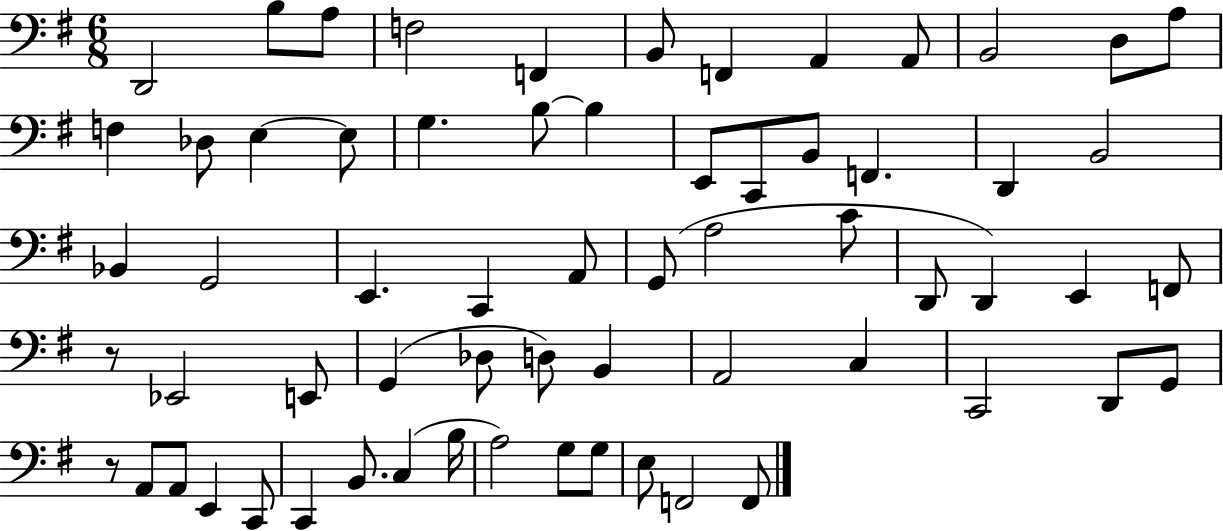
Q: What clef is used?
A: bass